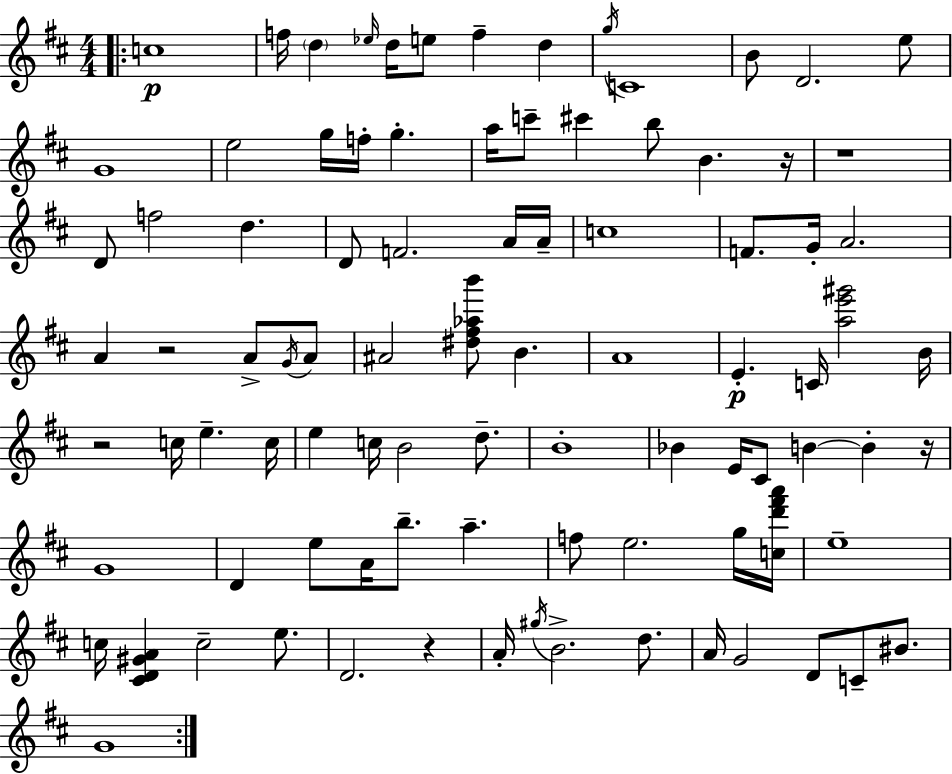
{
  \clef treble
  \numericTimeSignature
  \time 4/4
  \key d \major
  \repeat volta 2 { \bar ".|:" c''1\p | f''16 \parenthesize d''4 \grace { ees''16 } d''16 e''8 f''4-- d''4 | \acciaccatura { g''16 } c'1 | b'8 d'2. e''8 | \break g'1 | e''2 g''16 f''16-. g''4.-. | a''16 c'''8-- cis'''4 b''8 b'4. r16 | r1 | \break d'8 f''2 d''4. | d'8 f'2. a'16 a'16-- | c''1 | f'8. g'16-. a'2. | \break a'4 r2 a'8-> \acciaccatura { g'16 } a'8 | ais'2 <dis'' fis'' aes'' b'''>8 b'4. | a'1 | e'4.-.\p c'16 <a'' e''' gis'''>2 b'16 | \break r2 c''16 e''4.-- c''16 | e''4 c''16 b'2 d''8.-- | b'1-. | bes'4 e'16 cis'8 b'4~ b'4-. r16 | \break g'1 | d'4 e''8 a'16 b''8.-- a''4.-- | f''8 e''2. g''16 <c'' d''' fis''' a'''>16 | e''1-- | \break c''16 <cis' d' gis' a'>4 c''2-- e''8. | d'2. r4 | a'16-. \acciaccatura { gis''16 } b'2.-> d''8. | a'16 g'2 d'8 c'8-- bis'8. | \break g'1 | }
}